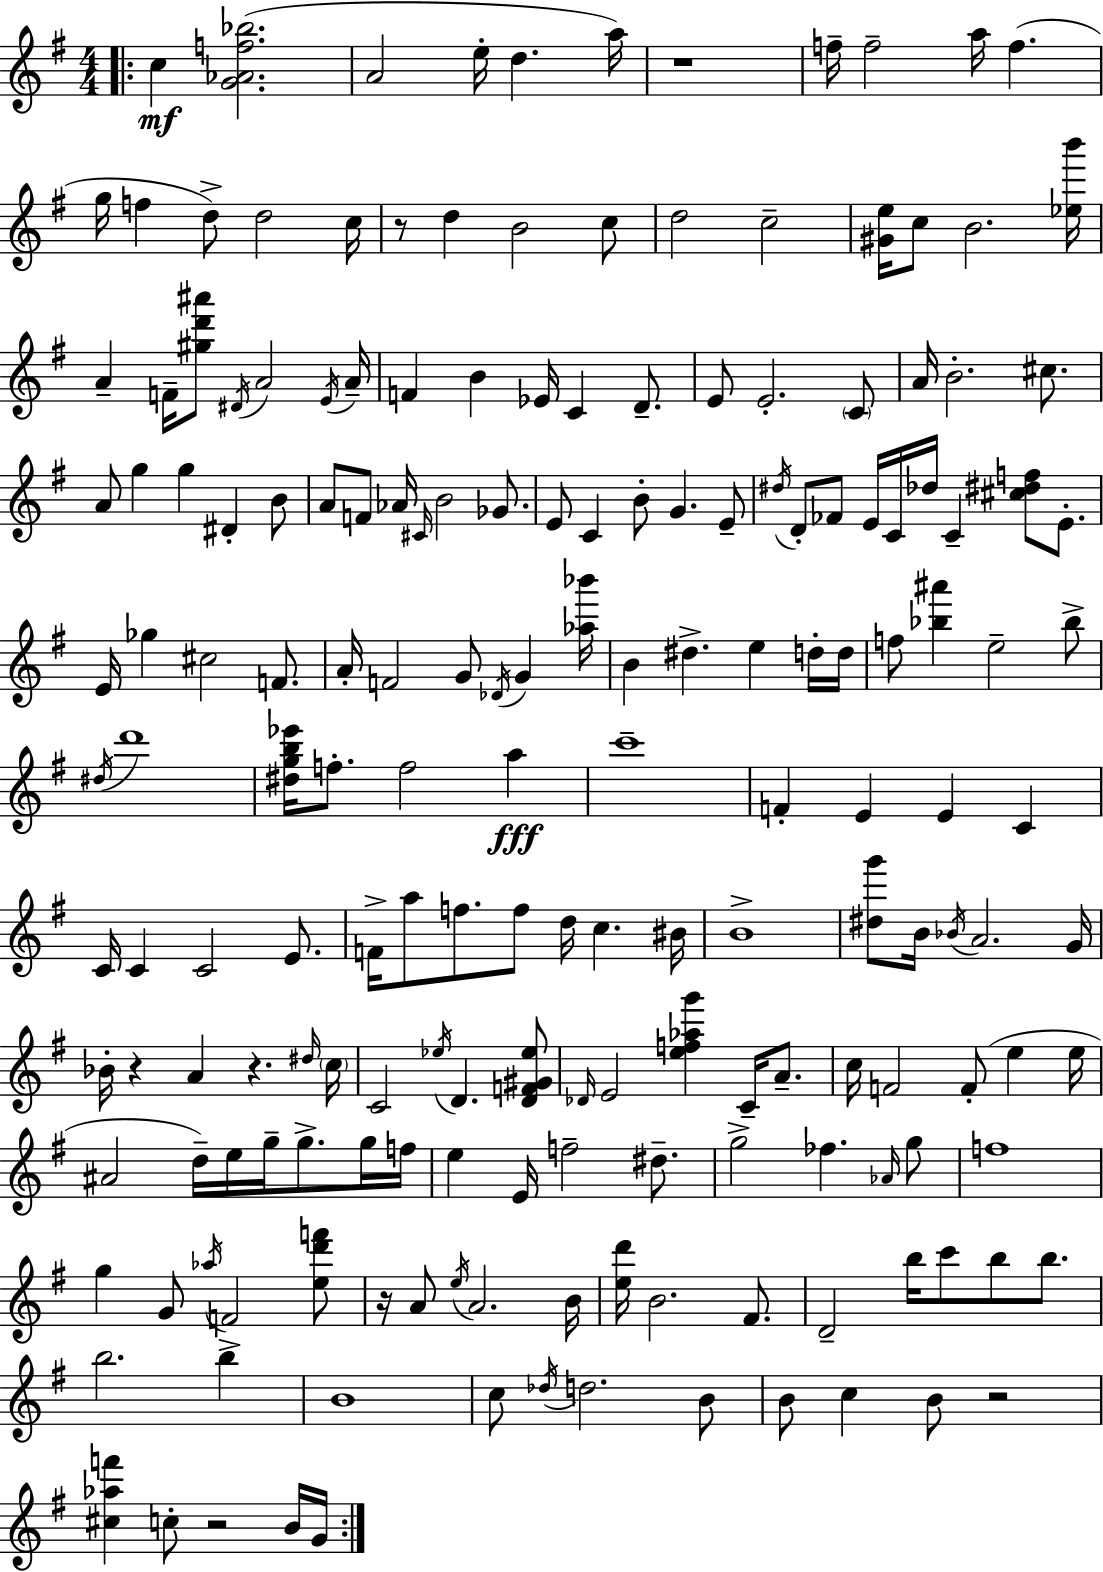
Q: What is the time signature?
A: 4/4